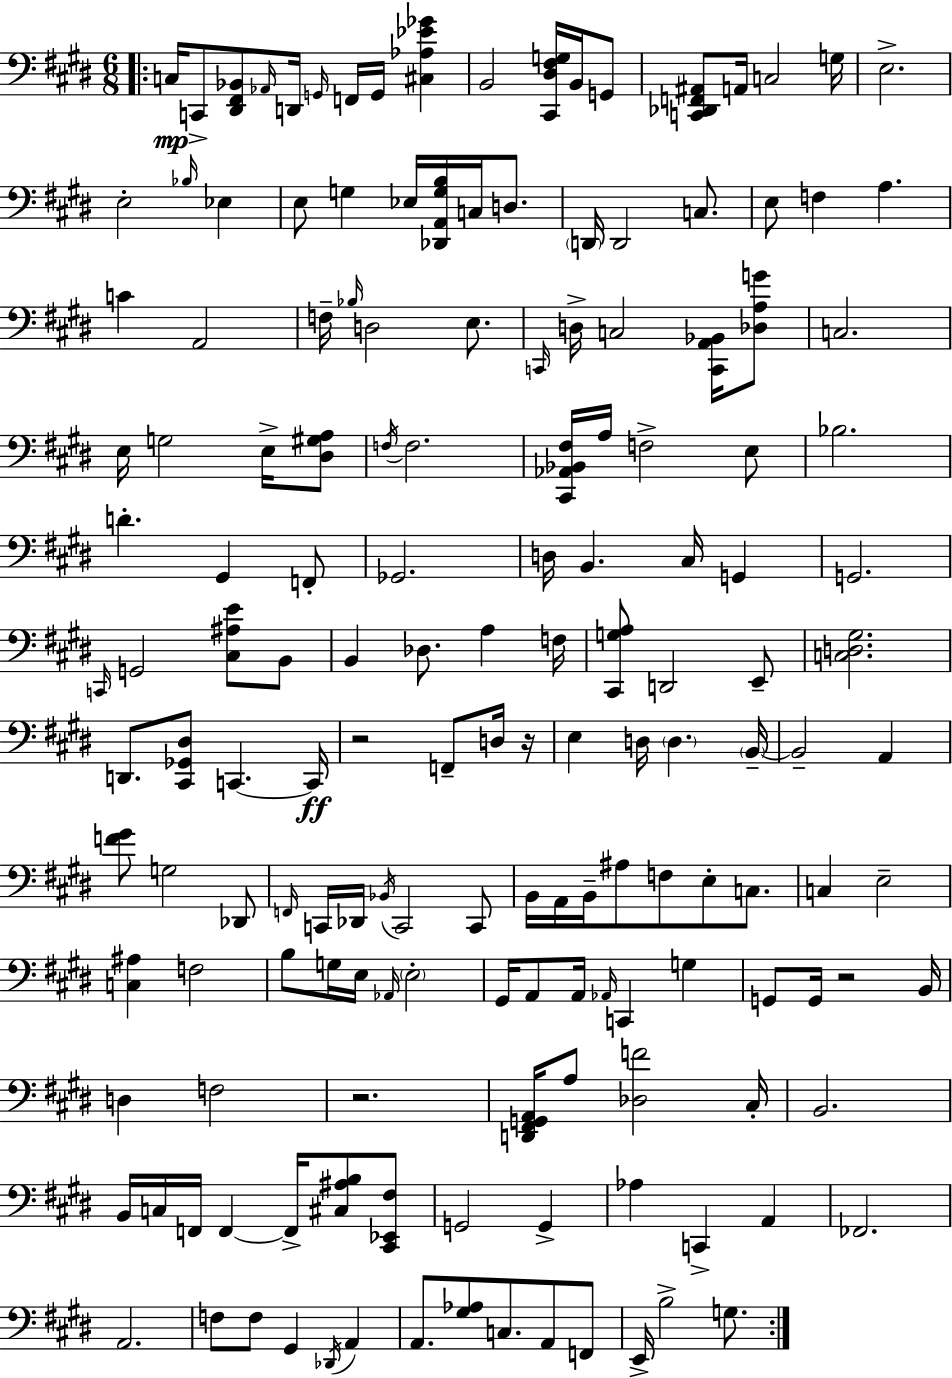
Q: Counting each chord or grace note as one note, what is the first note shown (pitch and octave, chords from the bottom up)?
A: C3